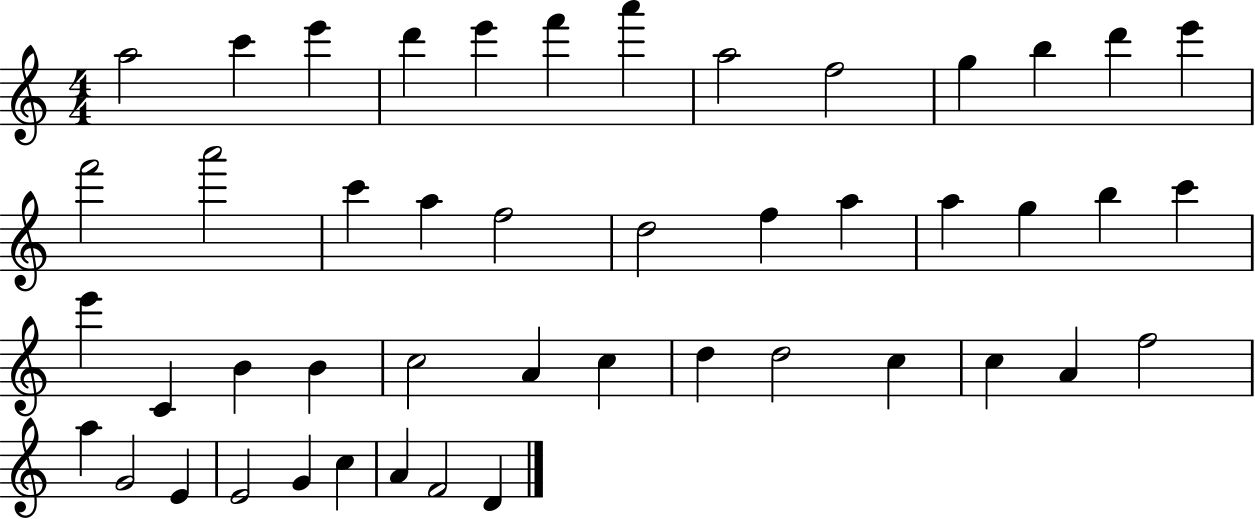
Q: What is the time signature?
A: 4/4